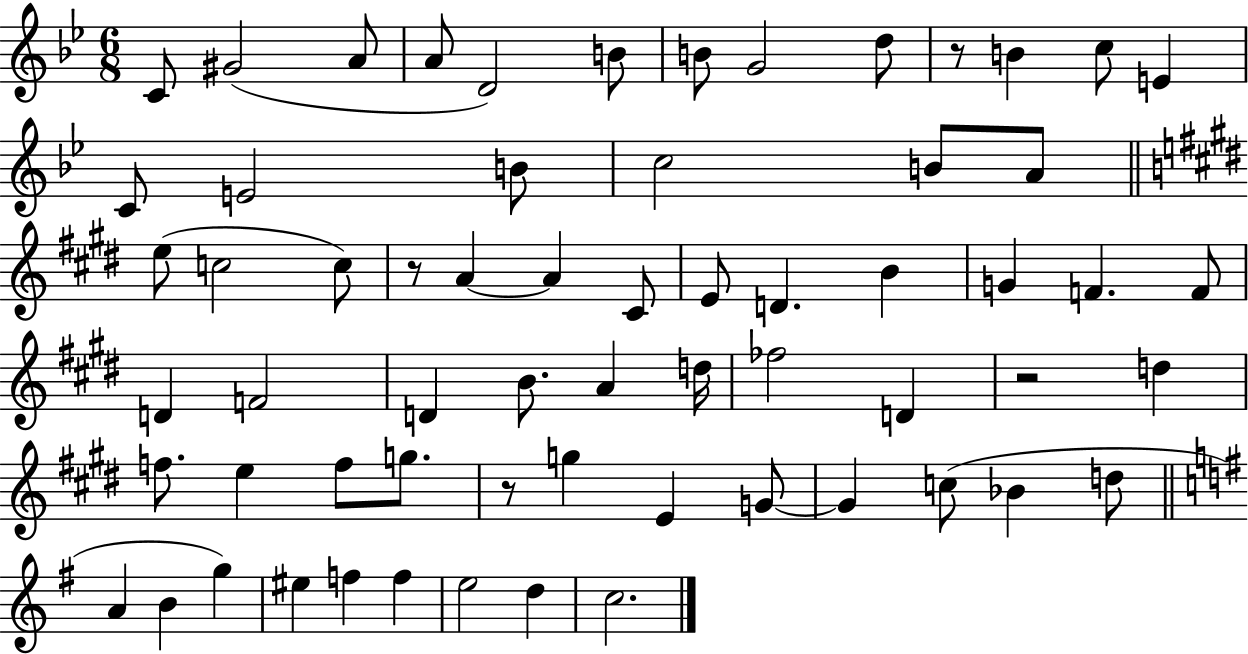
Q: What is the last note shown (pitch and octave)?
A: C5